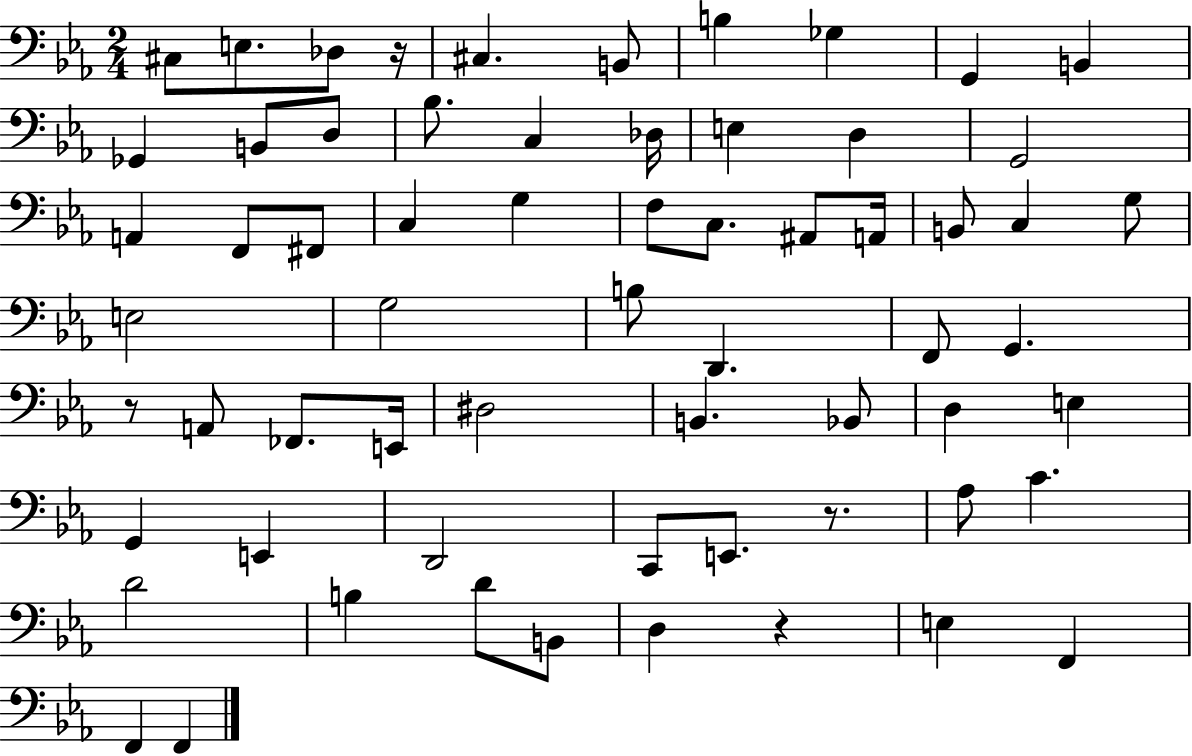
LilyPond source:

{
  \clef bass
  \numericTimeSignature
  \time 2/4
  \key ees \major
  cis8 e8. des8 r16 | cis4. b,8 | b4 ges4 | g,4 b,4 | \break ges,4 b,8 d8 | bes8. c4 des16 | e4 d4 | g,2 | \break a,4 f,8 fis,8 | c4 g4 | f8 c8. ais,8 a,16 | b,8 c4 g8 | \break e2 | g2 | b8 d,4. | f,8 g,4. | \break r8 a,8 fes,8. e,16 | dis2 | b,4. bes,8 | d4 e4 | \break g,4 e,4 | d,2 | c,8 e,8. r8. | aes8 c'4. | \break d'2 | b4 d'8 b,8 | d4 r4 | e4 f,4 | \break f,4 f,4 | \bar "|."
}